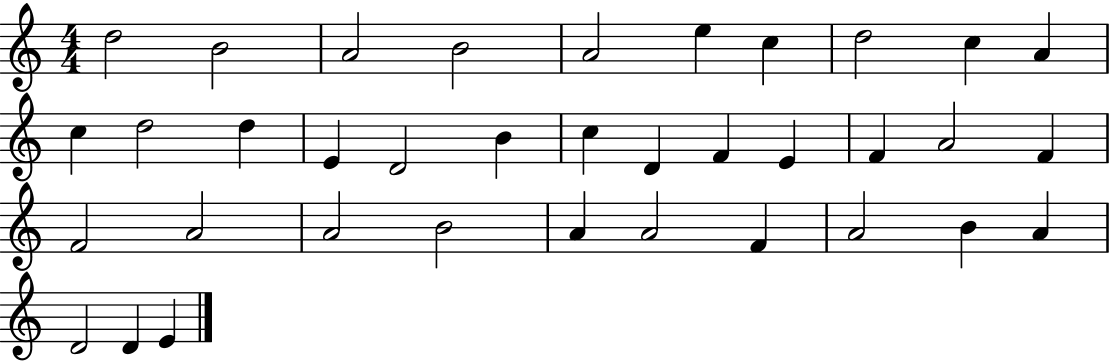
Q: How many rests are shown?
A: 0